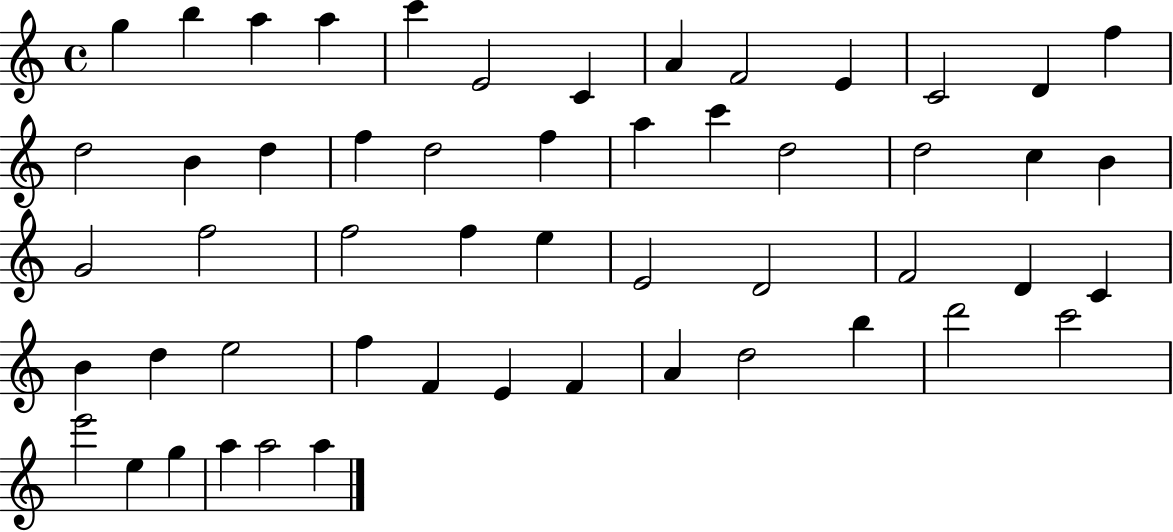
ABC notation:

X:1
T:
M:C
L:1/8
K:C
g2 b2 a2 a2 | c'2 E4 C2 | A2 F4 E2 | C4 D2 f2 |
d4 B2 d2 | f2 d4 f2 | a2 c'2 d4 | d4 c2 B2 |
G4 f4 | f4 f2 e2 | E4 D4 | F4 D2 C2 |
B2 d2 e4 | f2 F2 E2 F2 | A2 d4 b2 | d'4 c'4 |
e'4 e2 g2 | a2 a4 a2 |]